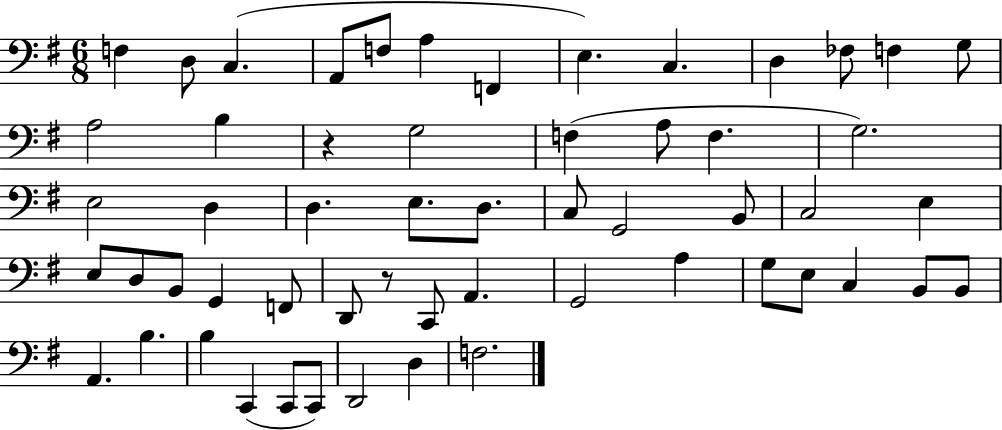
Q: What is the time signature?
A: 6/8